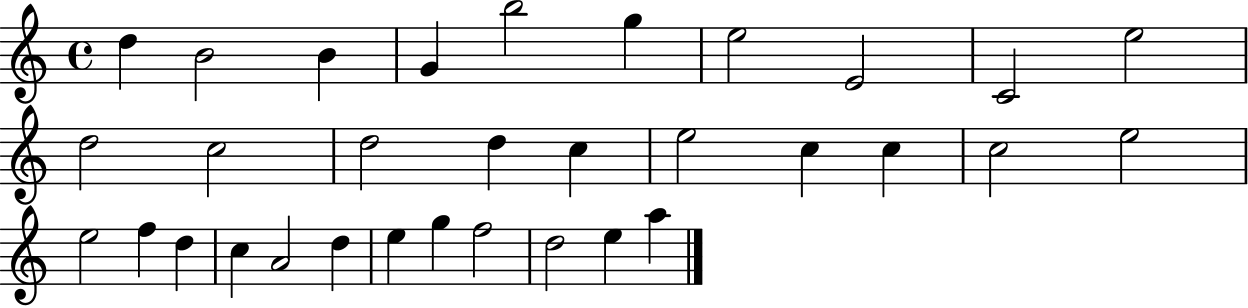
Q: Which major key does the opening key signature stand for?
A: C major